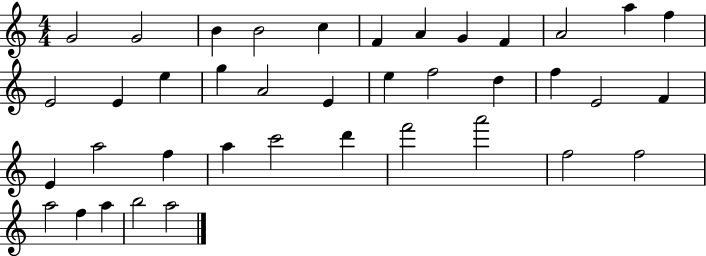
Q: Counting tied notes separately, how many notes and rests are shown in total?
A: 39